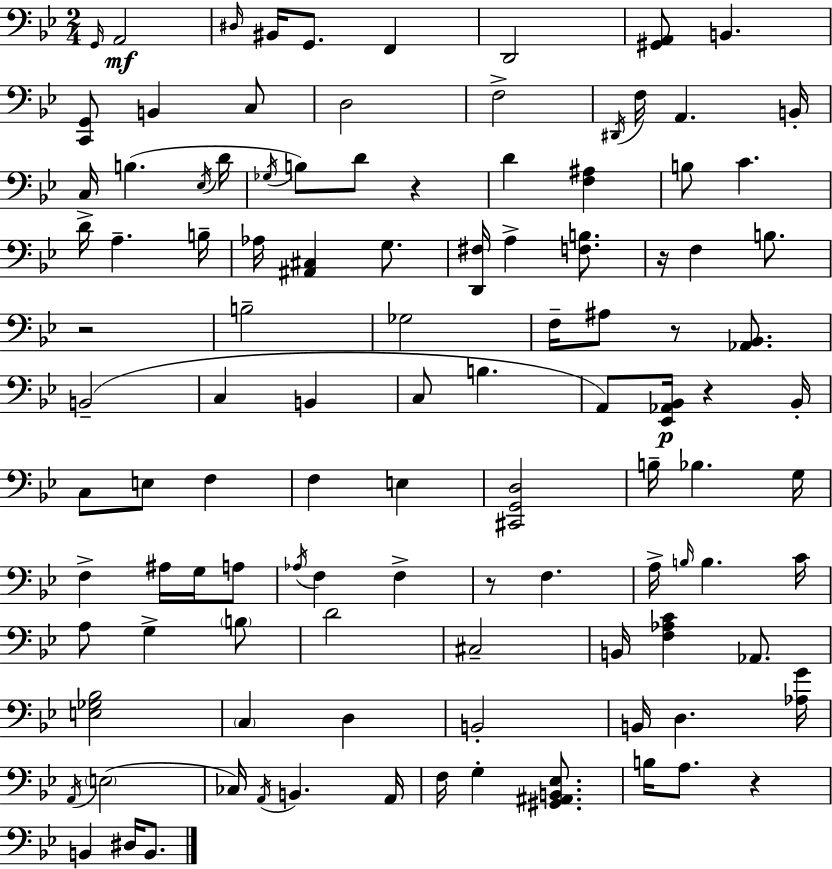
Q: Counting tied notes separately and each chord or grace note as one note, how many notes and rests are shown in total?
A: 110